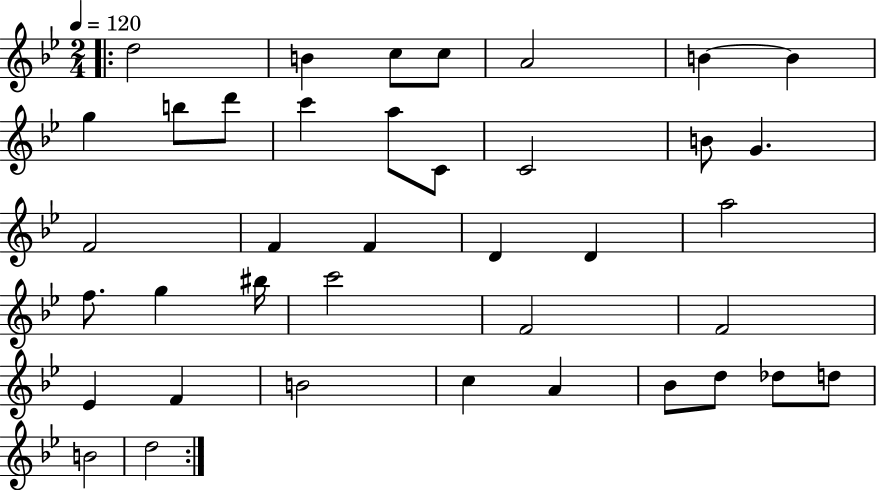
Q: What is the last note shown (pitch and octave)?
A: D5